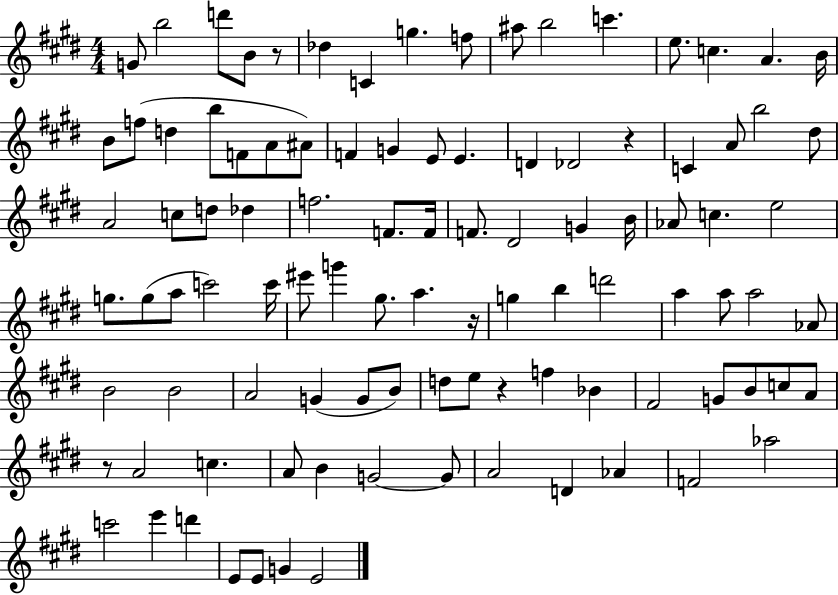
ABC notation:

X:1
T:
M:4/4
L:1/8
K:E
=G b4 =d' B z | _d2 =C2 =g3 =f | ^a b4 =c'3 | e3/2 =c3 A3 B/2 |
B (=f =d2 b =F A ^A) | =F2 =G2 E E3 | =D2 _D4 z2 | =C2 A b4 d |
A4 =c =d _d2 | =f6 =F3/2 =F/2 | =F3/2 D4 =G2 B/2 | _A =c3 e4 |
=g3/2 (=g a =c'4) =c'/2 | ^e' =g'2 ^g3/2 a3 z/2 | =g2 b2 =d'4 | a2 a a4 _A |
B4 B4 | A4 (=G2 =G B) | =d e z2 =f2 _B2 | F4 =G B =c A |
z A4 =c3 | A B2 =G4- =G | A4 =D2 _A2 | =F4 _a4 |
=c'4 e'2 =d'2 | E E =G2 E4 |]